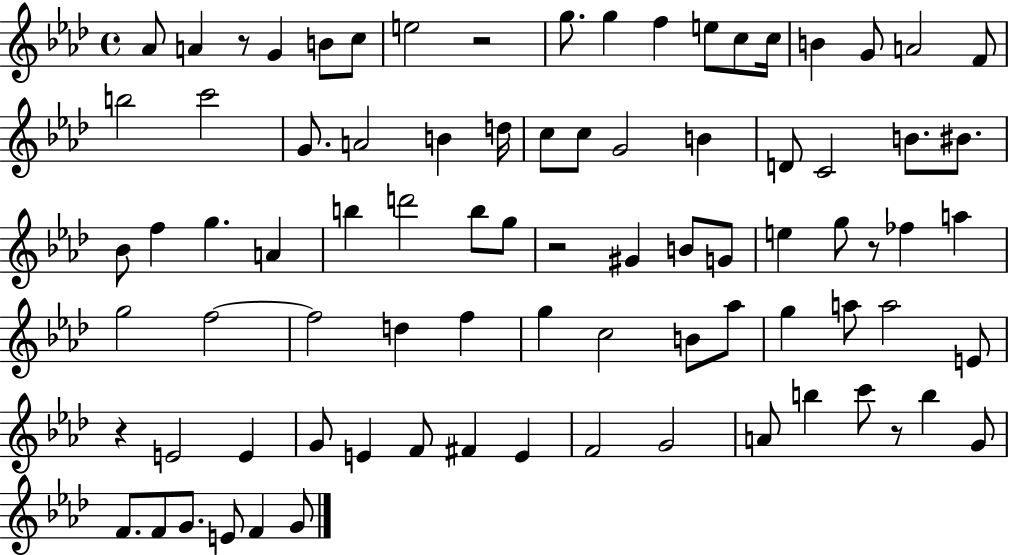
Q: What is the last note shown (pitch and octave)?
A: G4